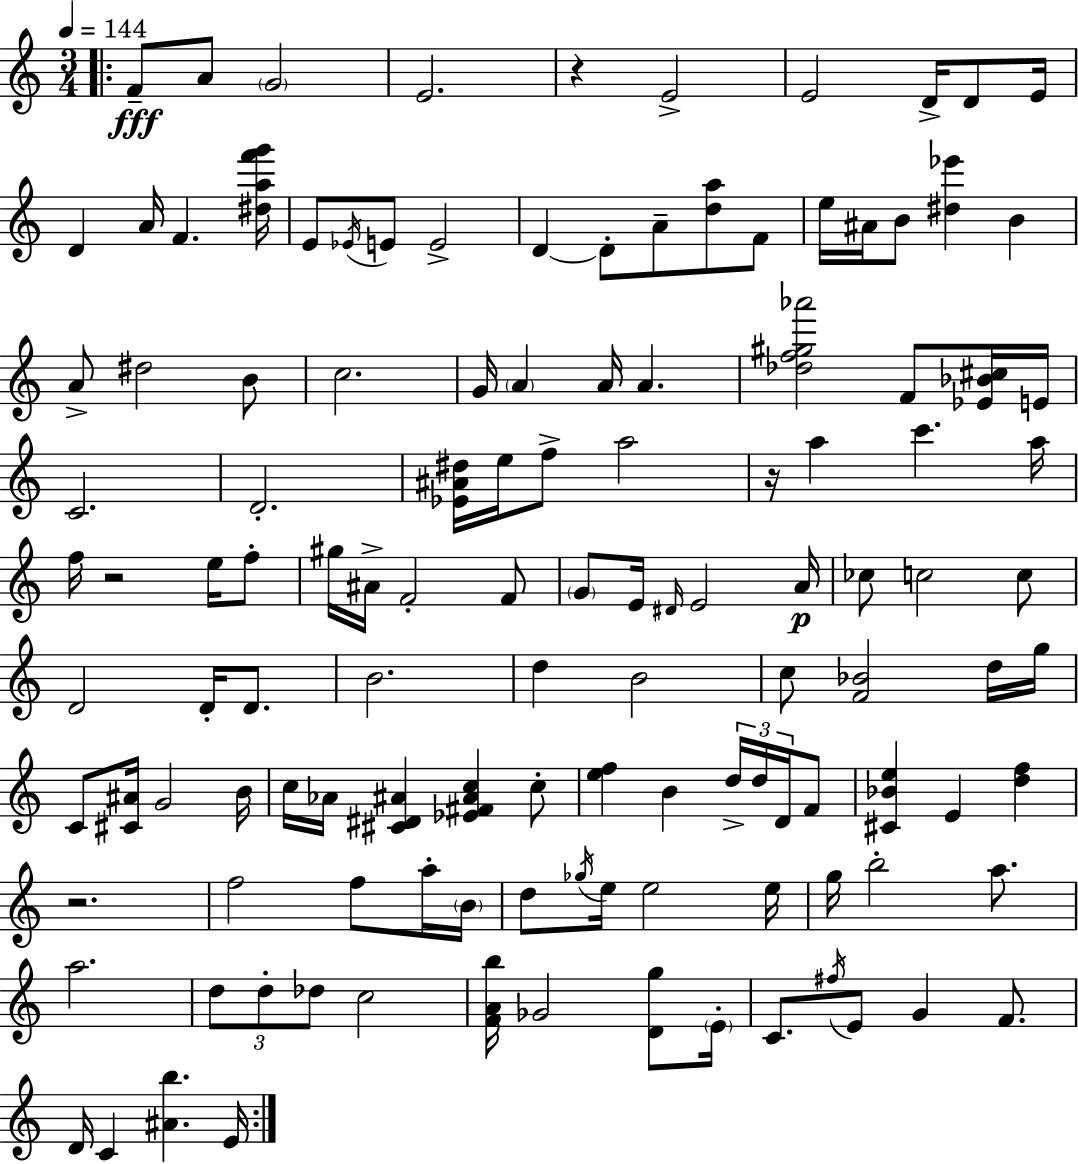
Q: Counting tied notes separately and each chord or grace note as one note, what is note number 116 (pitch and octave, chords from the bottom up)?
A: G4